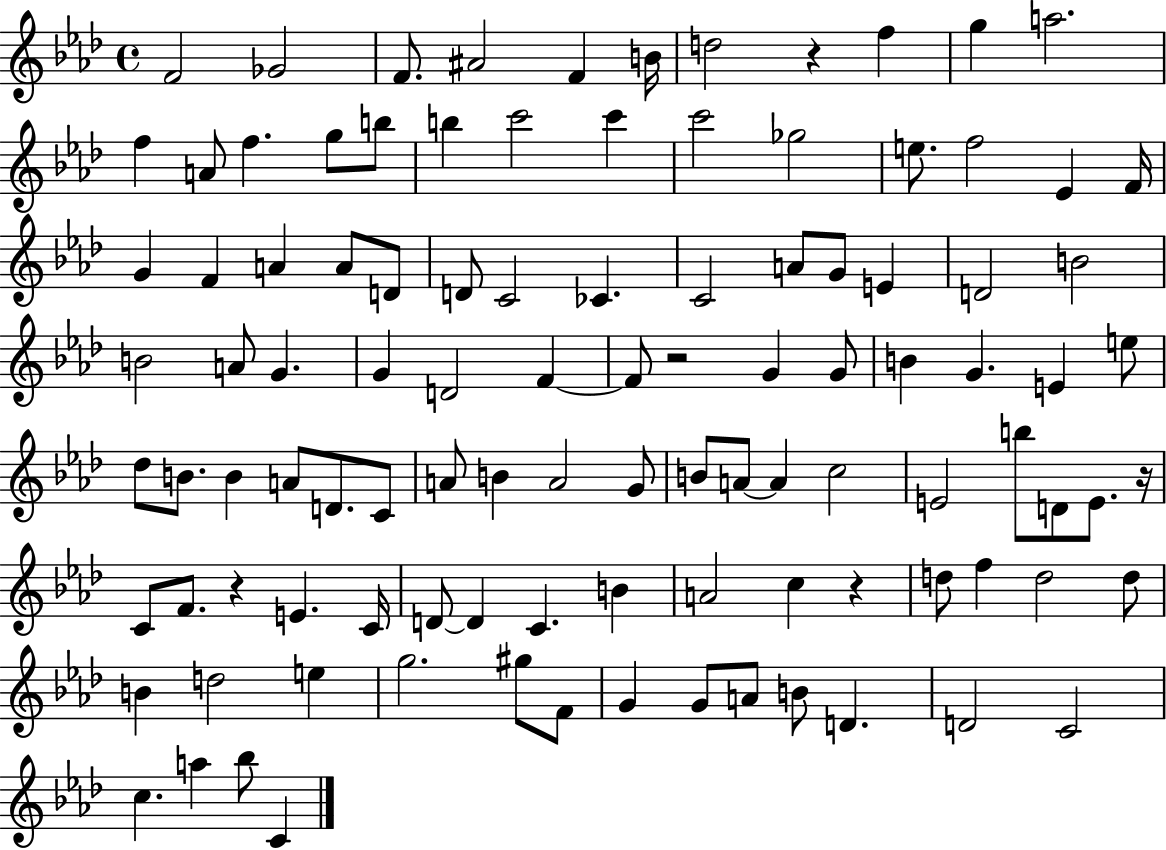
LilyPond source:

{
  \clef treble
  \time 4/4
  \defaultTimeSignature
  \key aes \major
  f'2 ges'2 | f'8. ais'2 f'4 b'16 | d''2 r4 f''4 | g''4 a''2. | \break f''4 a'8 f''4. g''8 b''8 | b''4 c'''2 c'''4 | c'''2 ges''2 | e''8. f''2 ees'4 f'16 | \break g'4 f'4 a'4 a'8 d'8 | d'8 c'2 ces'4. | c'2 a'8 g'8 e'4 | d'2 b'2 | \break b'2 a'8 g'4. | g'4 d'2 f'4~ | f'8 r2 g'4 g'8 | b'4 g'4. e'4 e''8 | \break des''8 b'8. b'4 a'8 d'8. c'8 | a'8 b'4 a'2 g'8 | b'8 a'8~ a'4 c''2 | e'2 b''8 d'8 e'8. r16 | \break c'8 f'8. r4 e'4. c'16 | d'8~ d'4 c'4. b'4 | a'2 c''4 r4 | d''8 f''4 d''2 d''8 | \break b'4 d''2 e''4 | g''2. gis''8 f'8 | g'4 g'8 a'8 b'8 d'4. | d'2 c'2 | \break c''4. a''4 bes''8 c'4 | \bar "|."
}